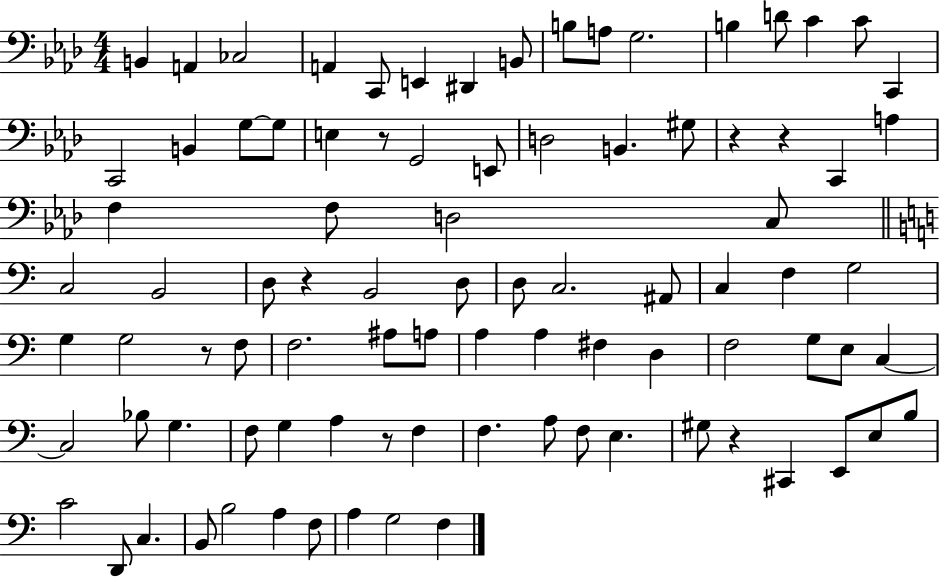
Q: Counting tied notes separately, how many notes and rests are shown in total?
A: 90